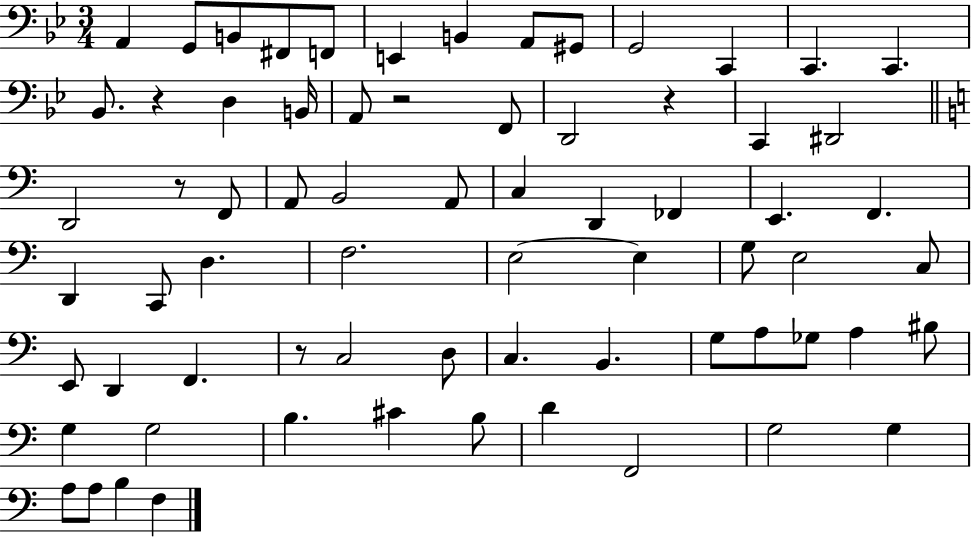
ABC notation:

X:1
T:
M:3/4
L:1/8
K:Bb clef=bass
A,,2 G,, =B,, ^F,, =F,, | =E,,2 =B,,2 A,, ^G,, | G,,4 C,,2 | C,,3 C,,3 |
B,,3/2 z2 D,2 =B,,/2 | A,, z4 F,, | D,,4 z2 | C,,2 ^D,,4 ||
K:C clef=bass
D,,4 z F,, | A,, B,,4 A,, | C,2 D,,2 _F,,2 | E,,3 F,,3 |
D,,2 C,, D,3 | F,6 | E,4- E,2 | G, E,4 C, |
E,, D,,2 F,,3 | z C,4 D, | C,3 B,,3 | G, A, _G, A,2 ^B, |
G,2 G,4 | B,3 ^C2 B, | D2 F,,4 | G,4 G,2 |
A, A, B,2 F,2 |]